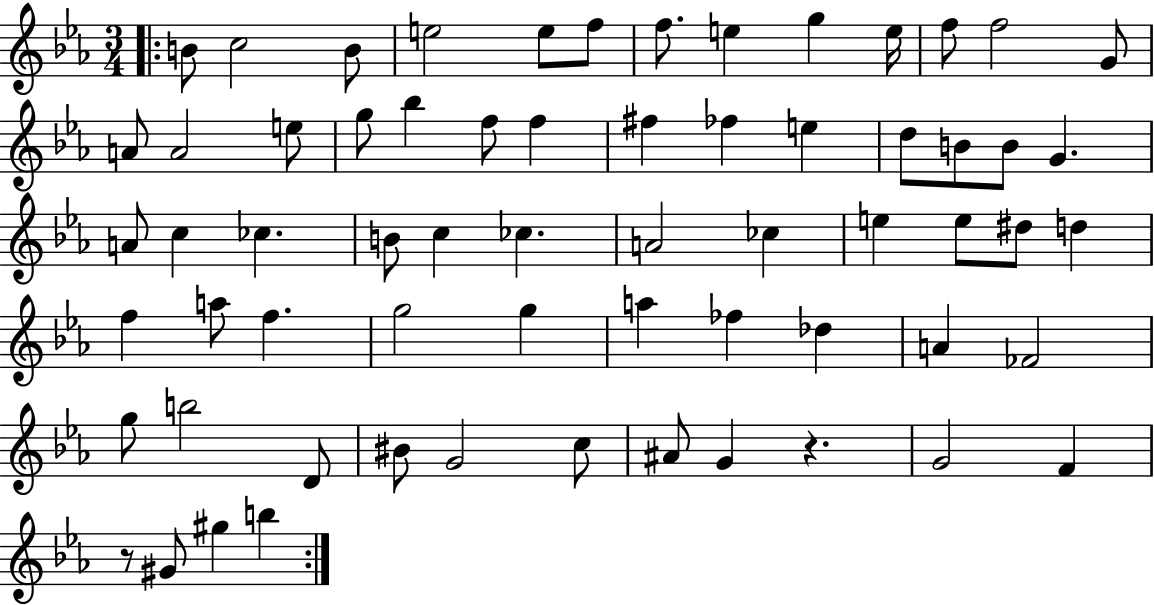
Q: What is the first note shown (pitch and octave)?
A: B4